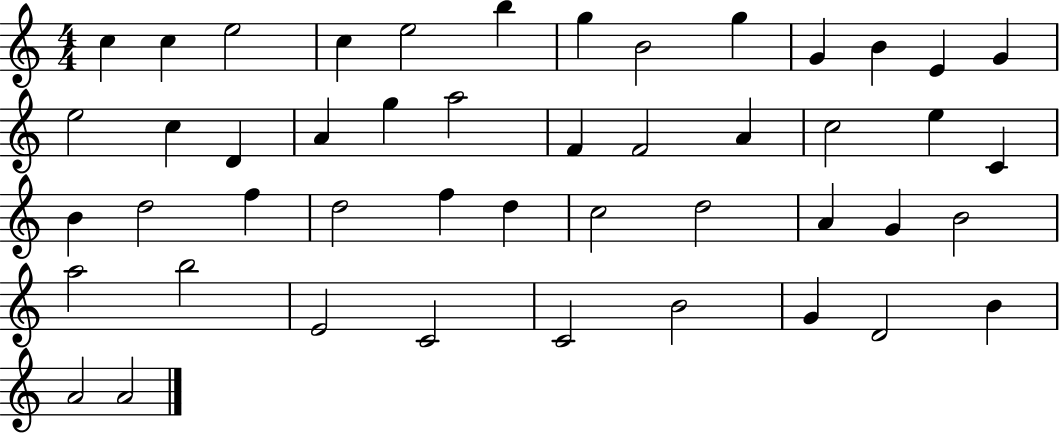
{
  \clef treble
  \numericTimeSignature
  \time 4/4
  \key c \major
  c''4 c''4 e''2 | c''4 e''2 b''4 | g''4 b'2 g''4 | g'4 b'4 e'4 g'4 | \break e''2 c''4 d'4 | a'4 g''4 a''2 | f'4 f'2 a'4 | c''2 e''4 c'4 | \break b'4 d''2 f''4 | d''2 f''4 d''4 | c''2 d''2 | a'4 g'4 b'2 | \break a''2 b''2 | e'2 c'2 | c'2 b'2 | g'4 d'2 b'4 | \break a'2 a'2 | \bar "|."
}